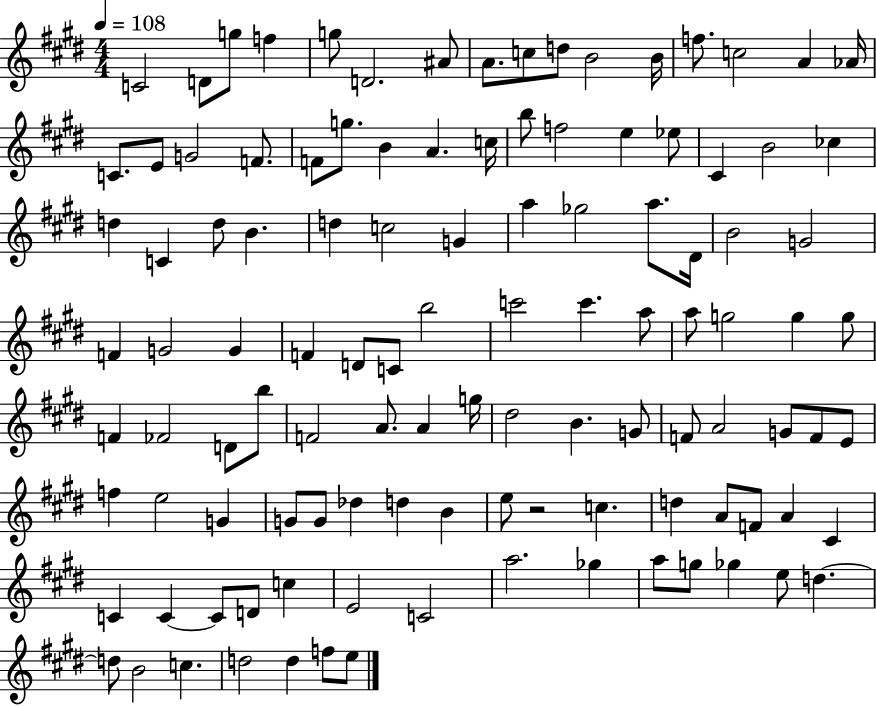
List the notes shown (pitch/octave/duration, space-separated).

C4/h D4/e G5/e F5/q G5/e D4/h. A#4/e A4/e. C5/e D5/e B4/h B4/s F5/e. C5/h A4/q Ab4/s C4/e. E4/e G4/h F4/e. F4/e G5/e. B4/q A4/q. C5/s B5/e F5/h E5/q Eb5/e C#4/q B4/h Cb5/q D5/q C4/q D5/e B4/q. D5/q C5/h G4/q A5/q Gb5/h A5/e. D#4/s B4/h G4/h F4/q G4/h G4/q F4/q D4/e C4/e B5/h C6/h C6/q. A5/e A5/e G5/h G5/q G5/e F4/q Fb4/h D4/e B5/e F4/h A4/e. A4/q G5/s D#5/h B4/q. G4/e F4/e A4/h G4/e F4/e E4/e F5/q E5/h G4/q G4/e G4/e Db5/q D5/q B4/q E5/e R/h C5/q. D5/q A4/e F4/e A4/q C#4/q C4/q C4/q C4/e D4/e C5/q E4/h C4/h A5/h. Gb5/q A5/e G5/e Gb5/q E5/e D5/q. D5/e B4/h C5/q. D5/h D5/q F5/e E5/e